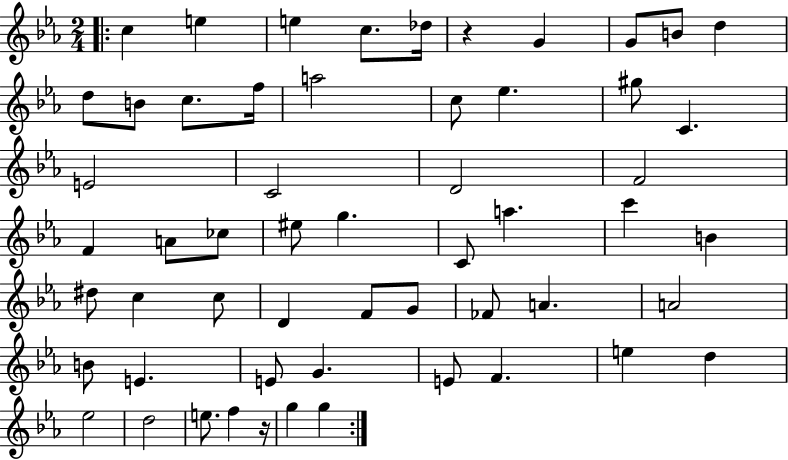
X:1
T:
M:2/4
L:1/8
K:Eb
|: c2 =e2 | =e2 c3/2 _d/2 | z2 G2 | G =B d2 |
d =B c3/2 f/2 | =a4 | c e3 | ^g C3 |
=E4 | C4 | D4 | F4 |
F2 =A _c | ^e g3 | C =a3 | c'2 =B2 |
^d c2 c | D2 F G | _F =A3 | =A4 |
=B =E3 | =E G3 | =E F3 | =e2 d2 |
e4 | d4 | =e3/2 f2 z/2 | g2 g2 :|